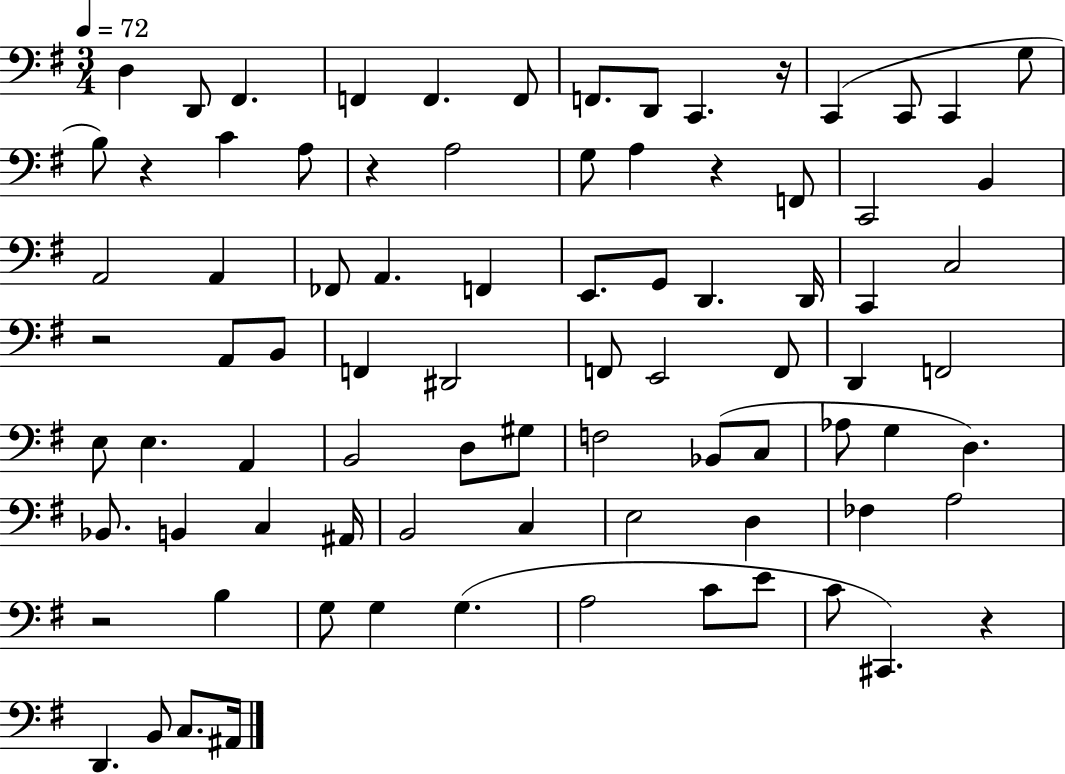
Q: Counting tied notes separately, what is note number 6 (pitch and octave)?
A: F2